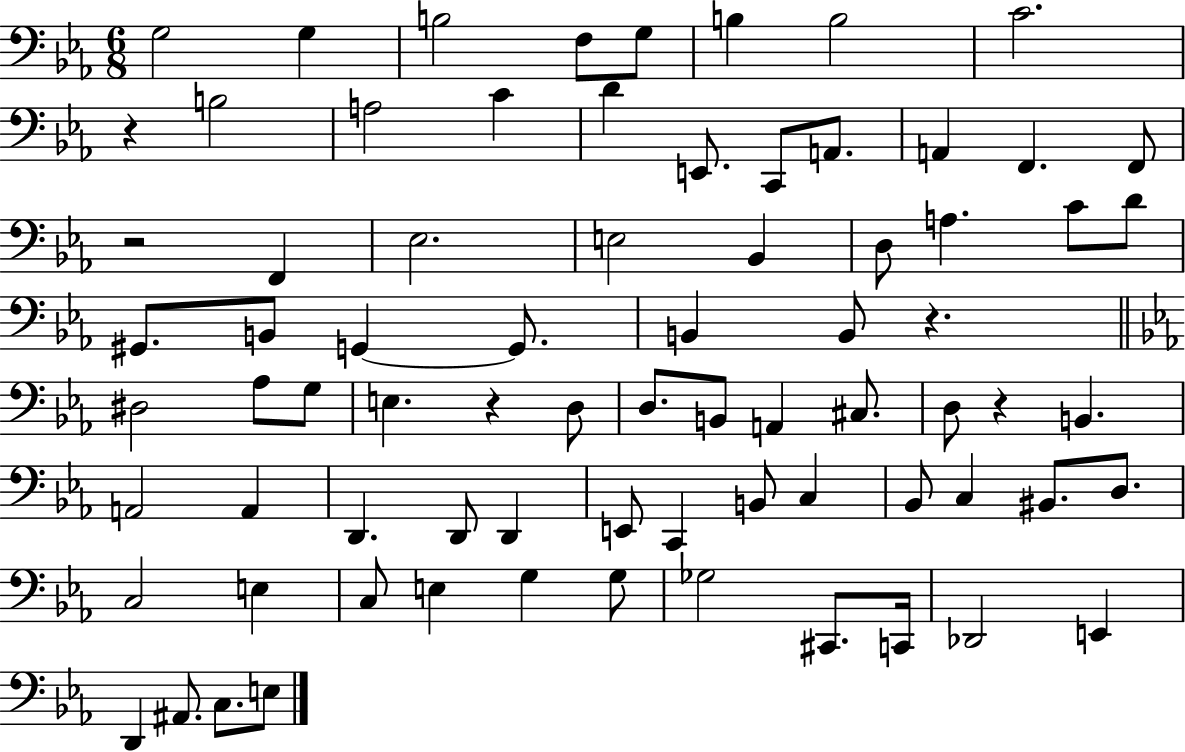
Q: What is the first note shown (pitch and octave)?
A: G3